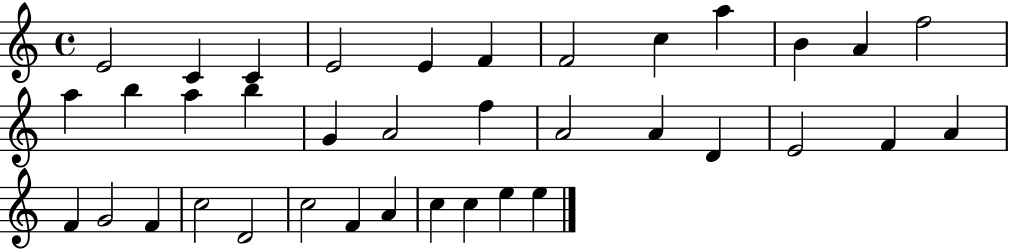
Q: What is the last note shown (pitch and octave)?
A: E5